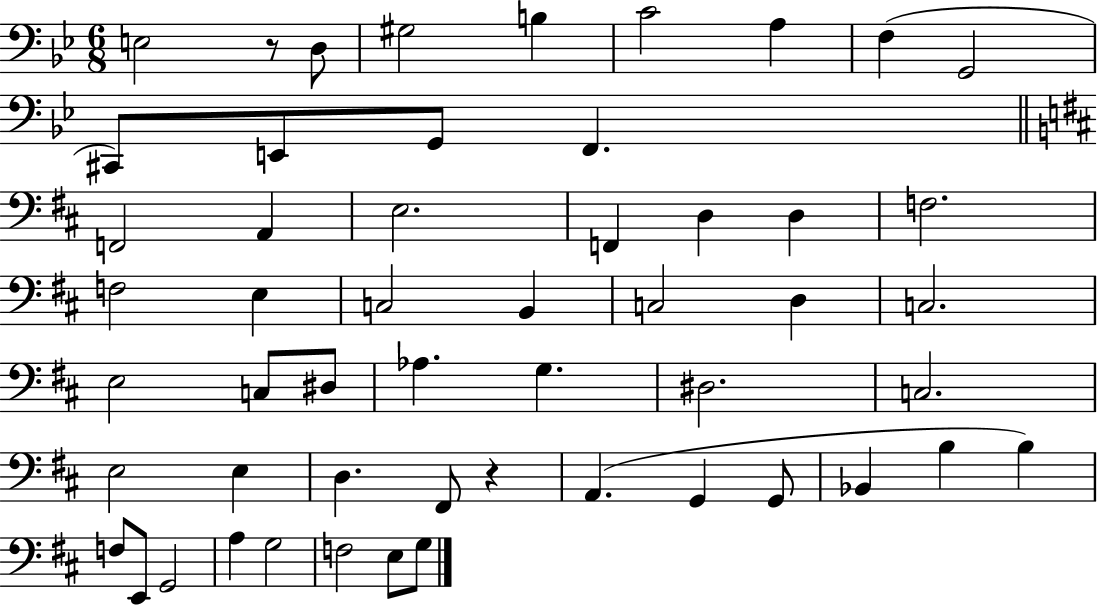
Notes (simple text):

E3/h R/e D3/e G#3/h B3/q C4/h A3/q F3/q G2/h C#2/e E2/e G2/e F2/q. F2/h A2/q E3/h. F2/q D3/q D3/q F3/h. F3/h E3/q C3/h B2/q C3/h D3/q C3/h. E3/h C3/e D#3/e Ab3/q. G3/q. D#3/h. C3/h. E3/h E3/q D3/q. F#2/e R/q A2/q. G2/q G2/e Bb2/q B3/q B3/q F3/e E2/e G2/h A3/q G3/h F3/h E3/e G3/e